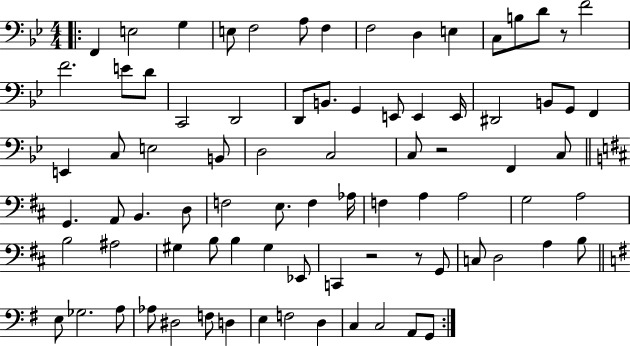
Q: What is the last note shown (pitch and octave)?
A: G2